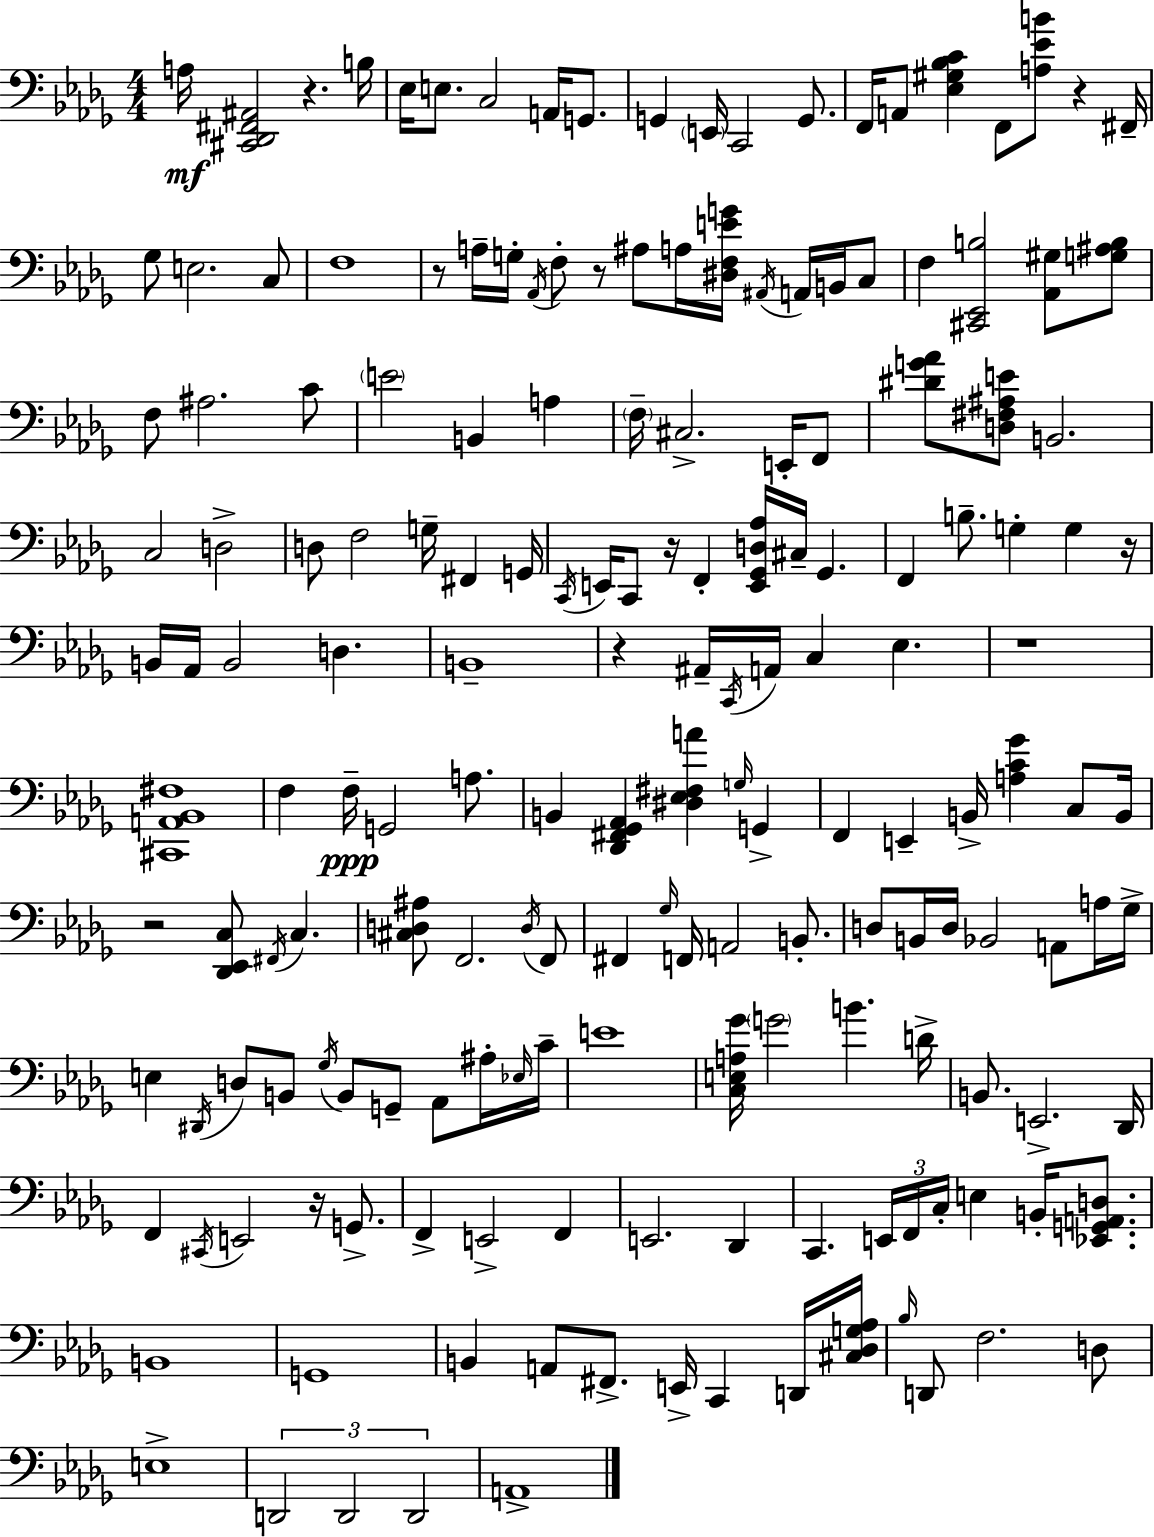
{
  \clef bass
  \numericTimeSignature
  \time 4/4
  \key bes \minor
  a16\mf <cis, des, fis, ais,>2 r4. b16 | ees16 e8. c2 a,16 g,8. | g,4 \parenthesize e,16 c,2 g,8. | f,16 a,8 <ees gis bes c'>4 f,8 <a ees' b'>8 r4 fis,16-- | \break ges8 e2. c8 | f1 | r8 a16-- g16-. \acciaccatura { aes,16 } f8-. r8 ais8 a16 <dis f e' g'>16 \acciaccatura { ais,16 } a,16 b,16 c8 | f4 <cis, ees, b>2 <aes, gis>8 <g ais b>8 | \break f8 ais2. c'8 | \parenthesize e'2 b,4 a4 | \parenthesize f16-- cis2.-> e,16-. f,8 | <dis' g' aes'>8 <d fis ais e'>8 b,2. | \break c2 d2-> | d8 f2 g16-- fis,4 g,16 | \acciaccatura { c,16 } e,16 c,8 r16 f,4-. <e, ges, d aes>16 cis16-- ges,4. | f,4 b8.-- g4-. g4 r16 | \break b,16 aes,16 b,2 d4. | b,1-- | r4 ais,16-- \acciaccatura { c,16 } a,16 c4 ees4. | r1 | \break <cis, a, bes, fis>1 | f4 f16--\ppp g,2 a8. | b,4 <des, fis, ges, aes,>4 <dis ees fis a'>4 \grace { g16 } g,4-> | f,4 e,4-- b,16-> <a c' ges'>4 c8 b,16 | \break r2 <des, ees, c>8 \acciaccatura { fis,16 } c4. | <cis d ais>8 f,2. \acciaccatura { d16 } f,8 | fis,4 \grace { ges16 } f,16 a,2 b,8.-. | d8 b,16 d16 bes,2 a,8 a16 ges16-> | \break e4 \acciaccatura { dis,16 } d8 b,8 \acciaccatura { ges16 } b,8 g,8-- aes,8 ais16-. \grace { ees16 } c'16-- | e'1 | <c e a ges'>16 \parenthesize g'2 b'4. d'16-> | b,8. e,2.-> des,16 | \break f,4 \acciaccatura { cis,16 } e,2 r16 g,8.-> | f,4-> e,2-> f,4 | e,2. des,4 | c,4. \tuplet 3/2 { e,16 f,16 c16-. } e4 b,16-. <ees, g, a, d>8. | \break b,1 | g,1 | b,4 a,8 fis,8.-> e,16-> c,4 d,16 <cis des g aes>16 | \grace { bes16 } d,8 f2. d8 | \break e1-> | \tuplet 3/2 { d,2 d,2 d,2 } | a,1-> | \bar "|."
}